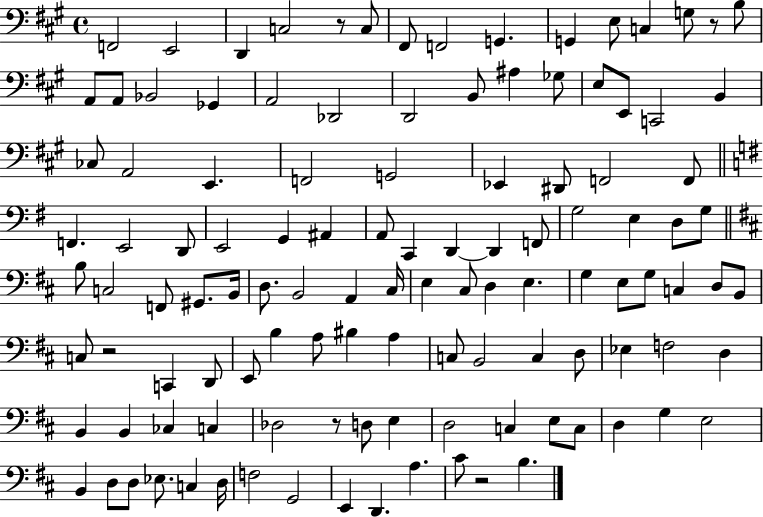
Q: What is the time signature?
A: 4/4